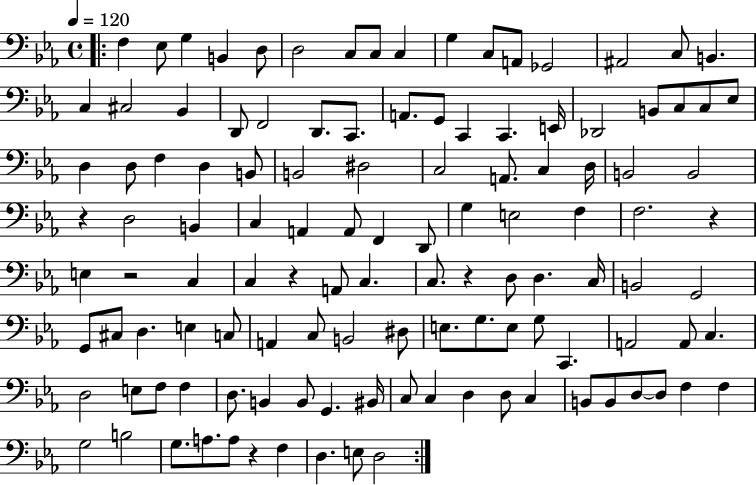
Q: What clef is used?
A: bass